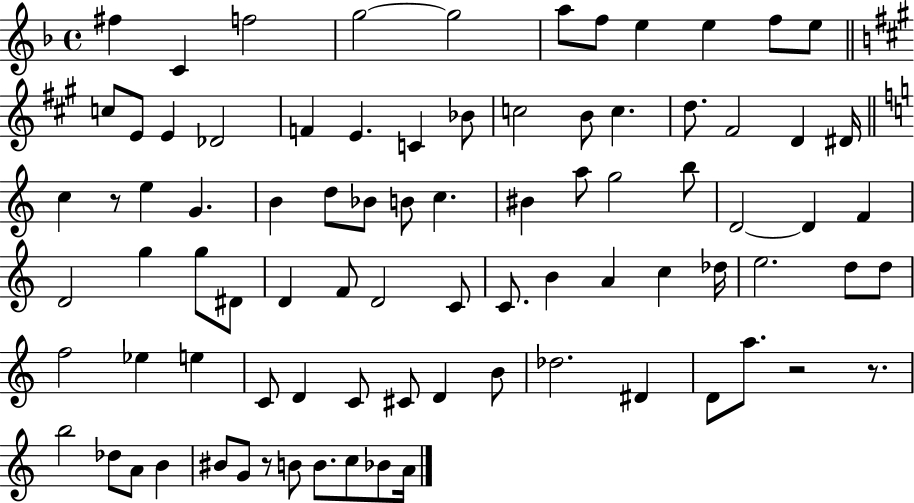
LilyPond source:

{
  \clef treble
  \time 4/4
  \defaultTimeSignature
  \key f \major
  fis''4 c'4 f''2 | g''2~ g''2 | a''8 f''8 e''4 e''4 f''8 e''8 | \bar "||" \break \key a \major c''8 e'8 e'4 des'2 | f'4 e'4. c'4 bes'8 | c''2 b'8 c''4. | d''8. fis'2 d'4 dis'16 | \break \bar "||" \break \key c \major c''4 r8 e''4 g'4. | b'4 d''8 bes'8 b'8 c''4. | bis'4 a''8 g''2 b''8 | d'2~ d'4 f'4 | \break d'2 g''4 g''8 dis'8 | d'4 f'8 d'2 c'8 | c'8. b'4 a'4 c''4 des''16 | e''2. d''8 d''8 | \break f''2 ees''4 e''4 | c'8 d'4 c'8 cis'8 d'4 b'8 | des''2. dis'4 | d'8 a''8. r2 r8. | \break b''2 des''8 a'8 b'4 | bis'8 g'8 r8 b'8 b'8. c''8 bes'8 a'16 | \bar "|."
}